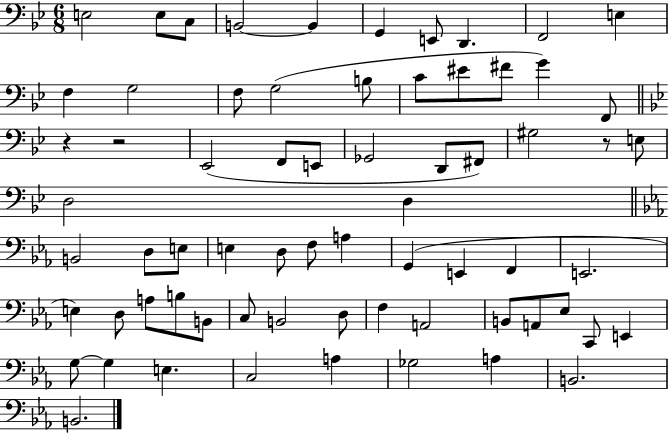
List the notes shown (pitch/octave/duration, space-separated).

E3/h E3/e C3/e B2/h B2/q G2/q E2/e D2/q. F2/h E3/q F3/q G3/h F3/e G3/h B3/e C4/e E#4/e F#4/e G4/q F2/e R/q R/h Eb2/h F2/e E2/e Gb2/h D2/e F#2/e G#3/h R/e E3/e D3/h D3/q B2/h D3/e E3/e E3/q D3/e F3/e A3/q G2/q E2/q F2/q E2/h. E3/q D3/e A3/e B3/e B2/e C3/e B2/h D3/e F3/q A2/h B2/e A2/e Eb3/e C2/e E2/q G3/e G3/q E3/q. C3/h A3/q Gb3/h A3/q B2/h. B2/h.